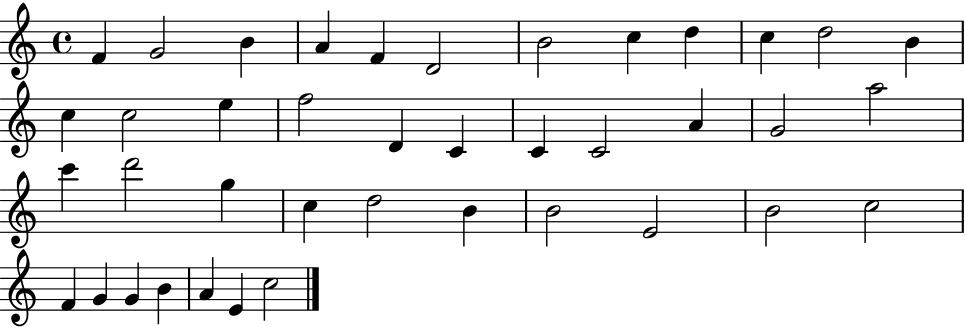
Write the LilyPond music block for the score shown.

{
  \clef treble
  \time 4/4
  \defaultTimeSignature
  \key c \major
  f'4 g'2 b'4 | a'4 f'4 d'2 | b'2 c''4 d''4 | c''4 d''2 b'4 | \break c''4 c''2 e''4 | f''2 d'4 c'4 | c'4 c'2 a'4 | g'2 a''2 | \break c'''4 d'''2 g''4 | c''4 d''2 b'4 | b'2 e'2 | b'2 c''2 | \break f'4 g'4 g'4 b'4 | a'4 e'4 c''2 | \bar "|."
}